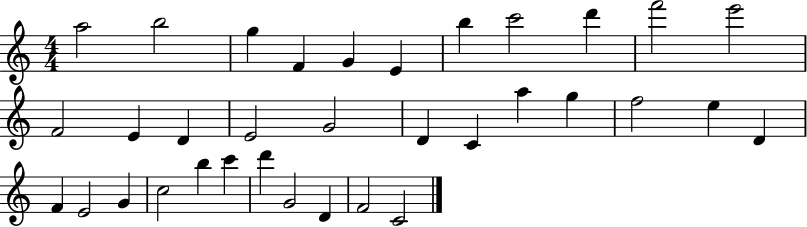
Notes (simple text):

A5/h B5/h G5/q F4/q G4/q E4/q B5/q C6/h D6/q F6/h E6/h F4/h E4/q D4/q E4/h G4/h D4/q C4/q A5/q G5/q F5/h E5/q D4/q F4/q E4/h G4/q C5/h B5/q C6/q D6/q G4/h D4/q F4/h C4/h